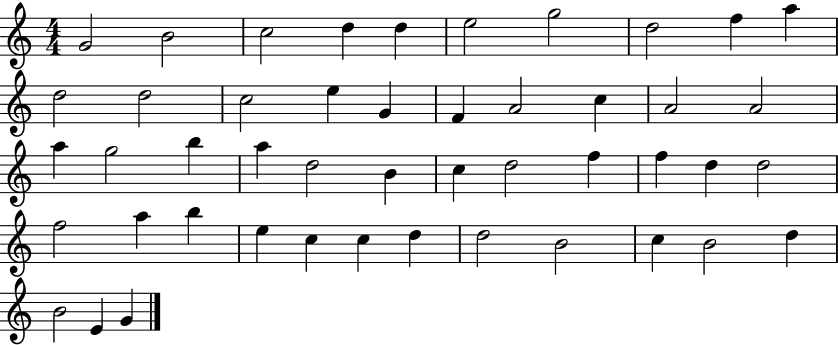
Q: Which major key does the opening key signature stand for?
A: C major